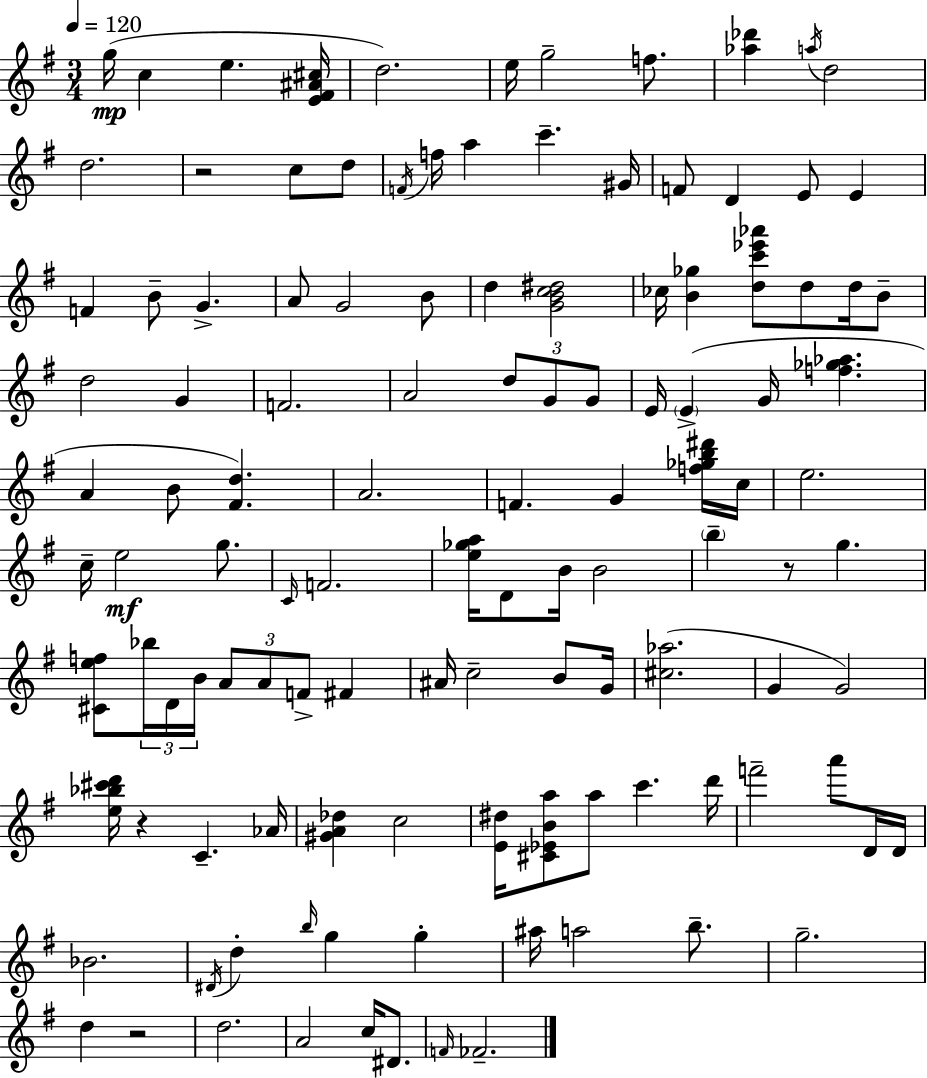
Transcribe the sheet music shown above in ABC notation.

X:1
T:
M:3/4
L:1/8
Q:1/4=120
K:G
(!mp!g/2 c2 e3 [EF^A^c]/2 | d6) | e/2 !tenuto!g4 =f3/2 | [_a_d']2 {/=a/2} =d4 |
d6 | z4 c d | {/=F/2} =f/2 a2 !tenuto!c'3 ^G/2 | =F D2 E E2 |
=F2 !tenuto!B !accent!G3 | A G4 B | d2 [GBc^d]4 | _c/2 [B_g]2 [d=c'_e'_a'] d d/2 !tenuto!B |
d4 G2 | =F6 | A4 (3d G G | E/2 (!accent!E2 G/2 [=f_g_a]3 |
A2 B [Fd]3) | A6 | =F3 G2 [=f_gb^d']/2 c/2 | e6 |
!tenuto!c/2 !mf!e4 g3/2 | {C/2} =F6 | [e_ga]/2 D B/2 B4 | !tenuto!b2 z g3 |
[^Ce=f] (3_b/2 D/2 =B/2 (3A A !accent!=F ^F2 | ^A/2 !tenuto!c4 B G/2 | ([^c_a]6 | G2 G4) |
[e_b^c'd']/2 z2 !tenuto!=C3 _A/2 | [^GA_d]2 c4 | [E^d]/2 [^C_EBa] a =c'3 =d'/2 | !tenuto!=f'4 a' D/2 D/2 |
_B6 | {/^D/2} .=d2 {b/2} g2 .g2 | ^a/2 =a4 !tenuto!b3/2 | !tenuto!g6 |
d2 z4 | d6 | A4 c/2 ^D3/2 | {=F/2} !tenuto!_F6 |]